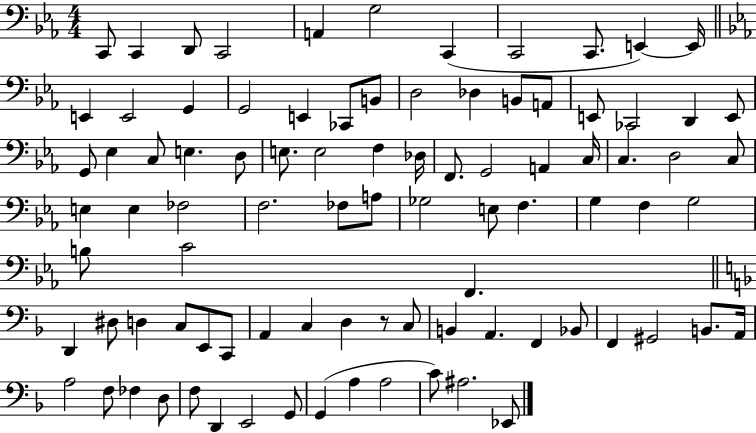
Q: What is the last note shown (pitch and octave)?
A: Eb2